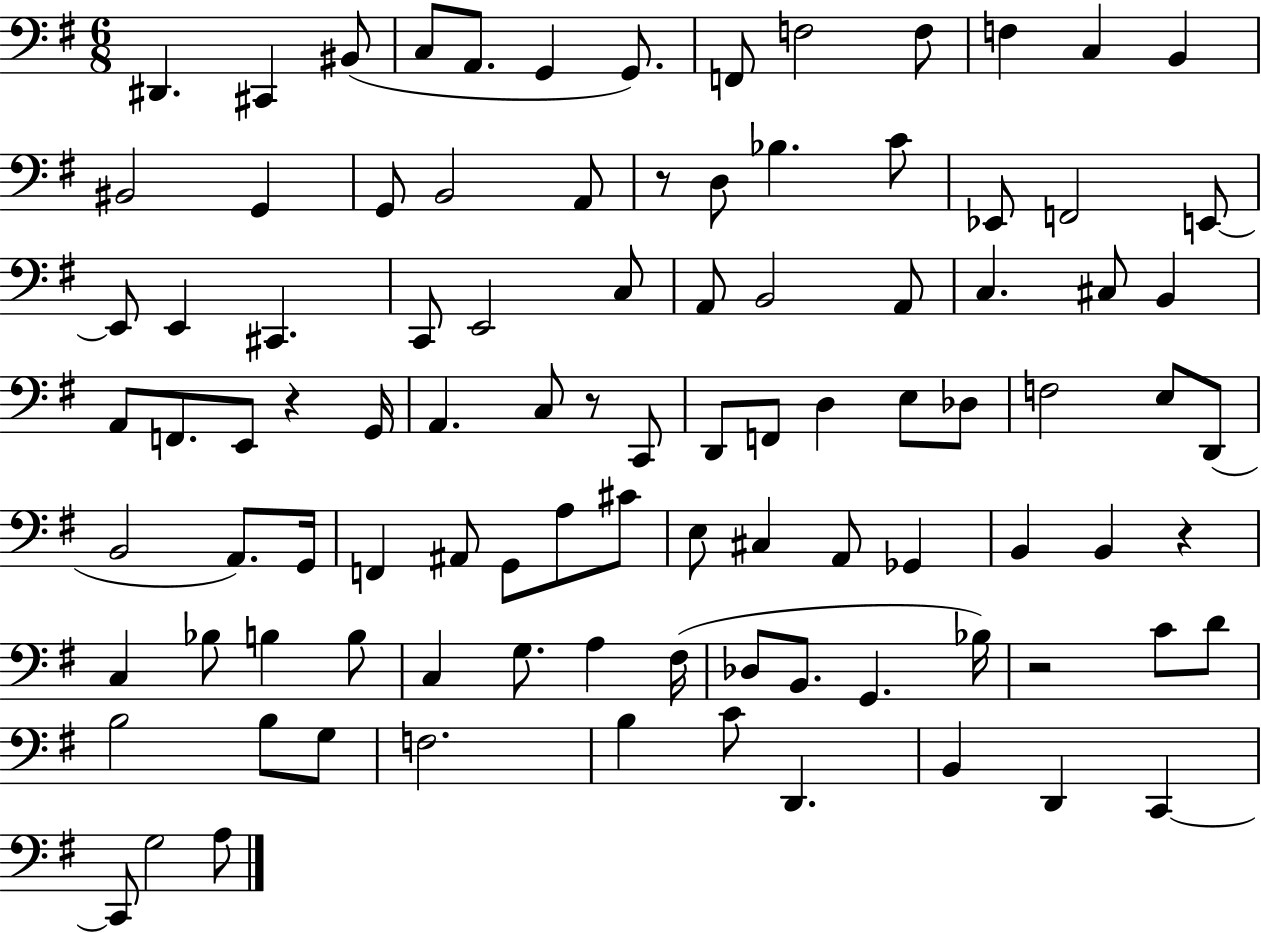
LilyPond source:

{
  \clef bass
  \numericTimeSignature
  \time 6/8
  \key g \major
  dis,4. cis,4 bis,8( | c8 a,8. g,4 g,8.) | f,8 f2 f8 | f4 c4 b,4 | \break bis,2 g,4 | g,8 b,2 a,8 | r8 d8 bes4. c'8 | ees,8 f,2 e,8~ | \break e,8 e,4 cis,4. | c,8 e,2 c8 | a,8 b,2 a,8 | c4. cis8 b,4 | \break a,8 f,8. e,8 r4 g,16 | a,4. c8 r8 c,8 | d,8 f,8 d4 e8 des8 | f2 e8 d,8( | \break b,2 a,8.) g,16 | f,4 ais,8 g,8 a8 cis'8 | e8 cis4 a,8 ges,4 | b,4 b,4 r4 | \break c4 bes8 b4 b8 | c4 g8. a4 fis16( | des8 b,8. g,4. bes16) | r2 c'8 d'8 | \break b2 b8 g8 | f2. | b4 c'8 d,4. | b,4 d,4 c,4~ | \break c,8 g2 a8 | \bar "|."
}